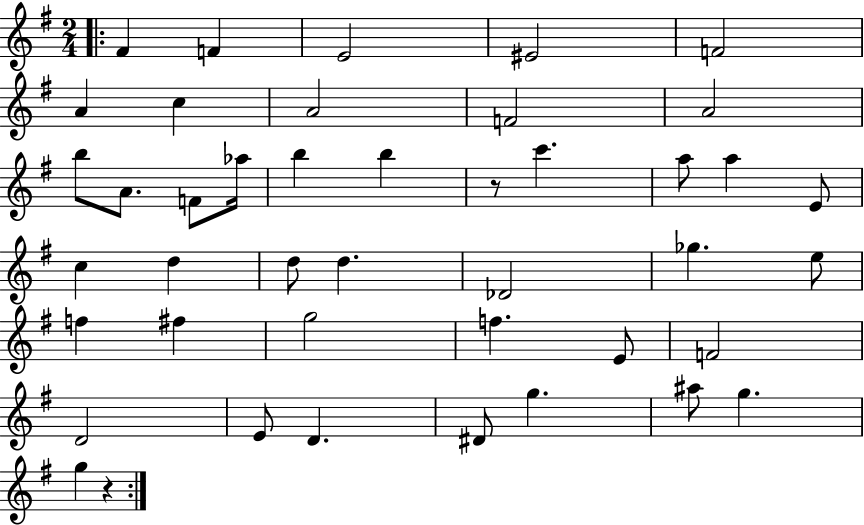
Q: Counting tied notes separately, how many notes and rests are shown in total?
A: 43